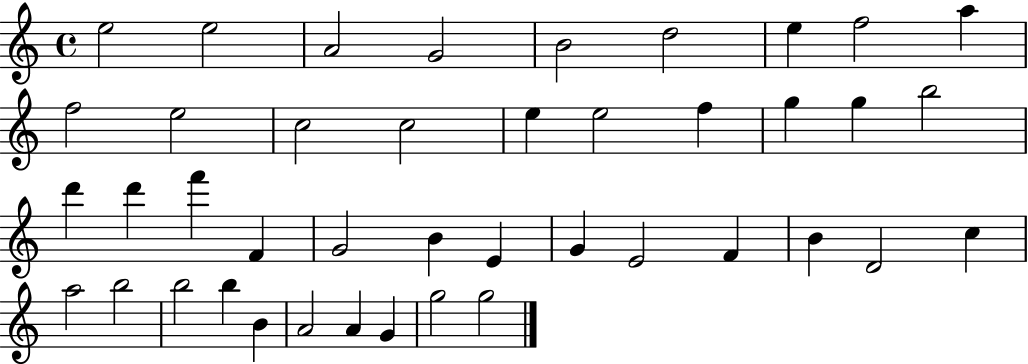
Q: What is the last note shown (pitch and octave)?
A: G5